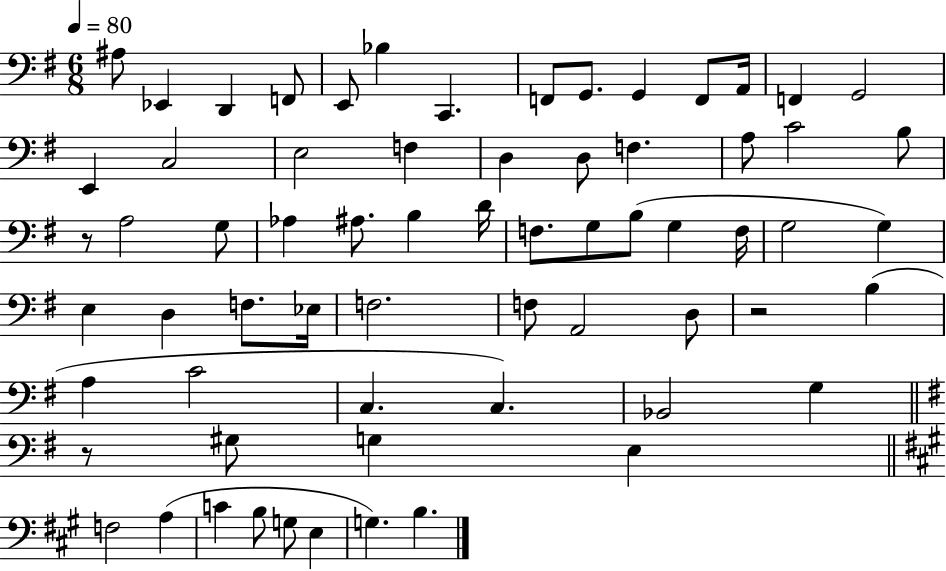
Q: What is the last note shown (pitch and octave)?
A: B3